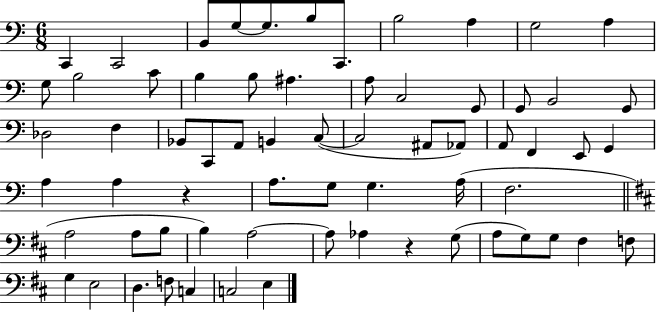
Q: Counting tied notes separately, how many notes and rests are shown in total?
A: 66